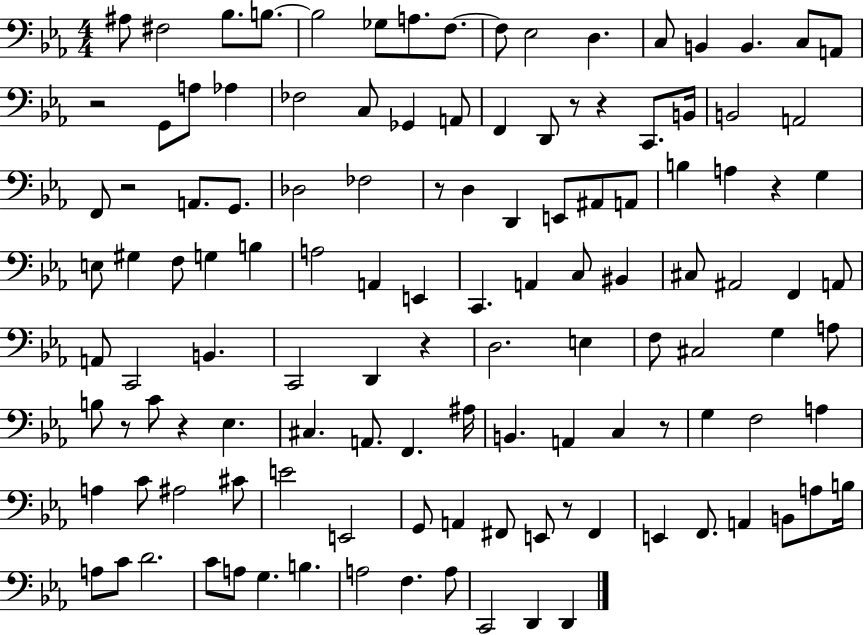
X:1
T:
M:4/4
L:1/8
K:Eb clef=bass
^A, ^F,4 B,3/2 =B,3/2- | =B,4 _G, =A,3/2 F,3/2- | F, E,4 D,3 | C, =B,,2 =B,,3 C, =A,, |
z4 G,, =A, _A,2 | _F,4 C, _G,,2 =A,, | F,,2 D,, z z2 C,,3/2 =B,,/2 | =B,,4 =A,,4 |
F,, z4 =A,,3/2 G,,3/2 | _D,4 _F,4 | z D,2 D,,2 =E,, ^A,, =A,, | =B,2 =A,2 z2 G,2 |
=E, ^G,2 F, =G,2 =B,2 | =A,4 =A,,2 =E,,2 | C,,3 =A,,2 C, ^B,,2 | ^C, ^A,,4 F,,2 =A,, |
=A,, C,,4 =B,,3 | C,,4 D,,2 z2 | D,6 =E,2 | F, ^C,4 G,2 =A, |
=B, z C z2 E,3 | ^C,3 =A,,3/2 F,,3 ^A,/2 | =B,,3 =A,,2 C,2 z | G,2 F,4 =A,2 |
=A,2 C ^A,4 ^C | =E4 =E,,4 | G,, =A,,2 ^F,, =E,, z ^F,,2 | =E,,2 F,,3/2 =A,,2 =B,, =A, =B,/2 |
=A, C D6 | C =A, G,3 =B,3 | =A,4 F,3 =A, | C,,4 D,,2 D,,2 |]